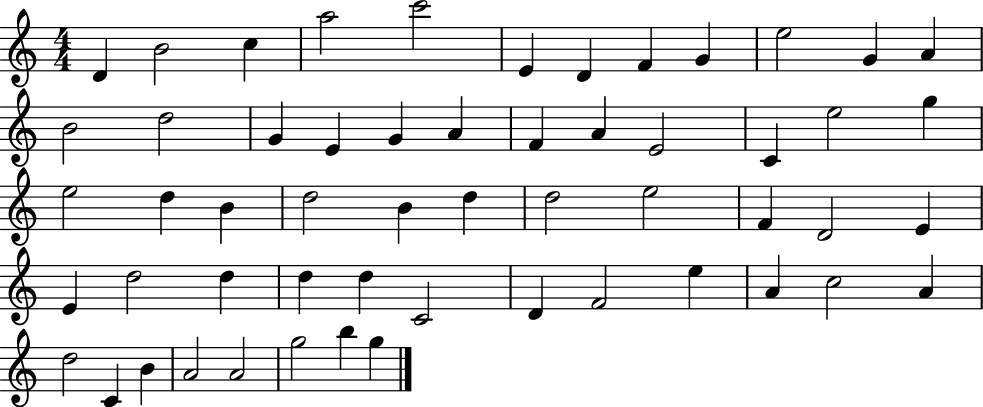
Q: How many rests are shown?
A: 0